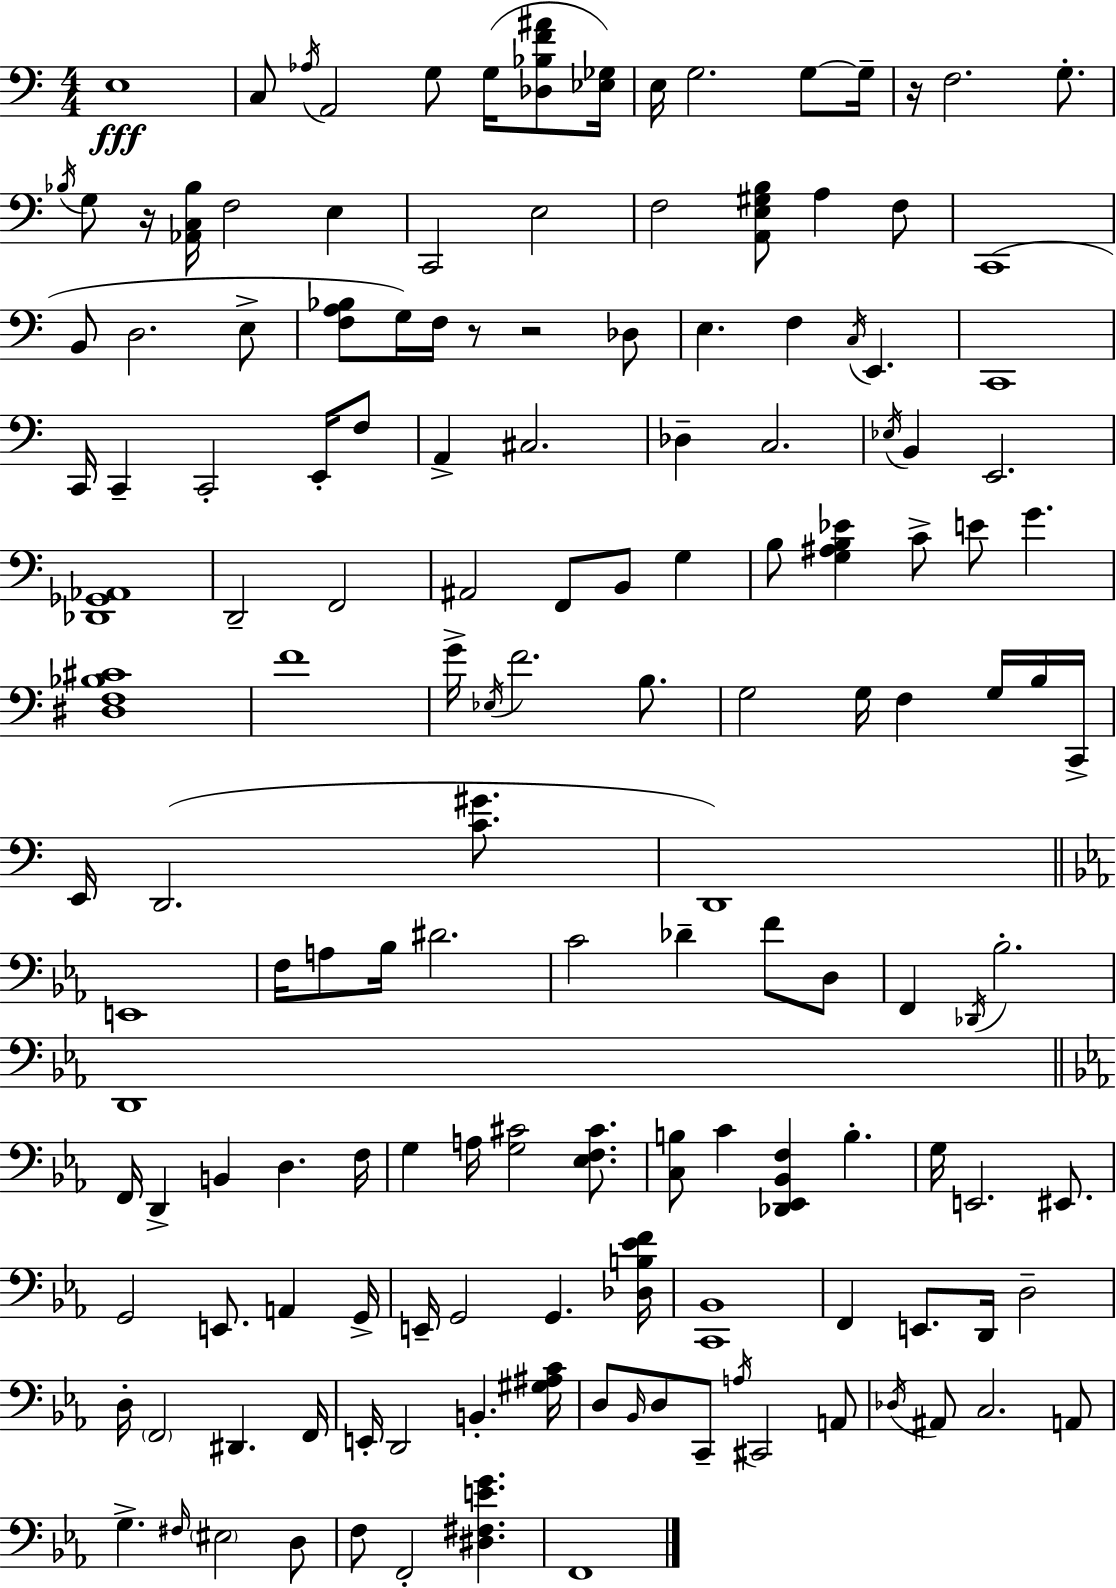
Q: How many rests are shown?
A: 4